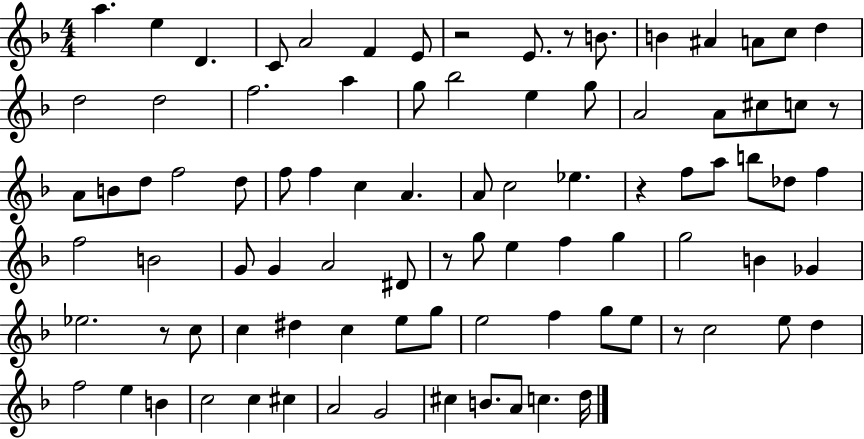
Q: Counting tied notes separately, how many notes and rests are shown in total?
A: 90